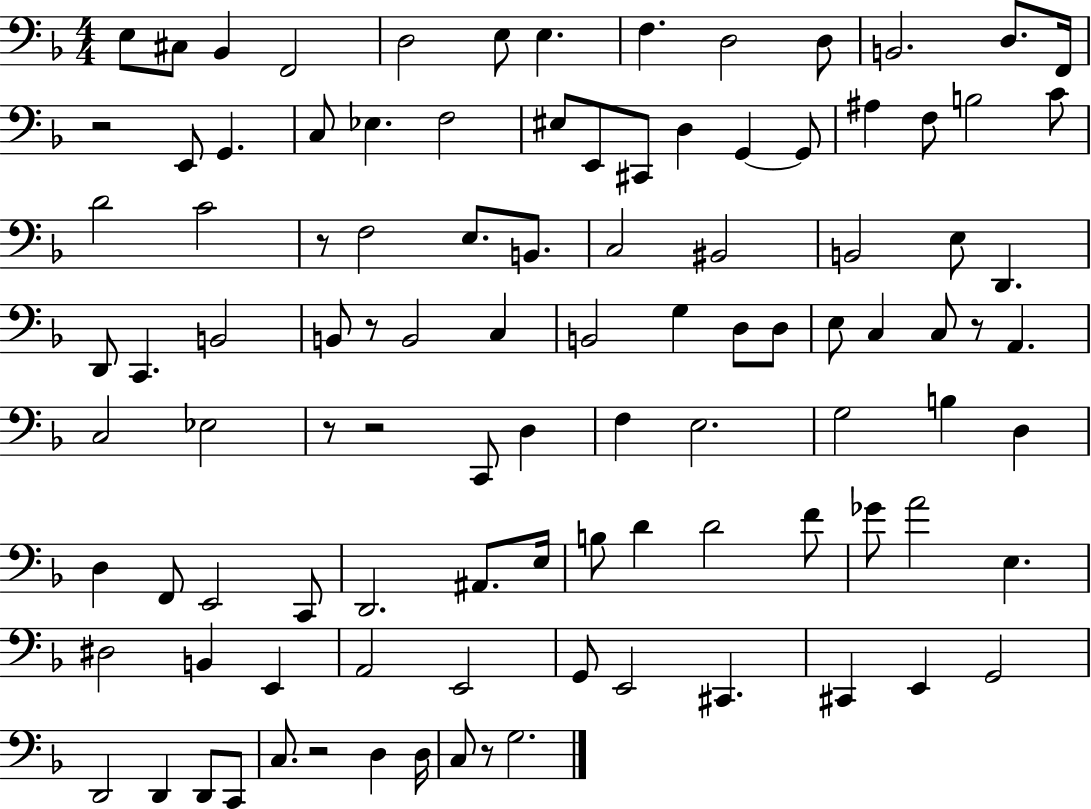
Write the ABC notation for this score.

X:1
T:
M:4/4
L:1/8
K:F clef=bass
E, ^C, B,,2 F,,4 | D,4 E, E,3 | F,3 D,4 D, | =B,,6 D,3/2 F,,/2 |
z4 E,, G,,3 | C, _E,3 F,4 | ^E, =E,, ^C,, D,2 G,,2- G,, | ^A,2 F, =B,4 C |
D4 C4 | z F,4 E,3/2 =B,,3/2 | C,4 ^B,,4 | =B,,4 E, D,,3 |
D,, C,,3 =B,,4 | =B,, z =B,,4 C,2 | =B,,4 G,2 D, D, | E, C,2 C, z A,,3 |
C,4 _E,4 | z z4 C,, D,2 | F,2 E,6 | G,4 =B,2 D,2 |
D,2 F,, E,,4 C,, | D,,6 ^A,,3/2 E,/2 | =B, D2 D4 F | _G A4 E,3 |
^D,4 =B,,2 E,,2 | A,,4 E,,4 | G,, E,,4 ^C,,3 | ^C,,2 E,,2 G,,4 |
D,,4 D,,2 D,, C,, | C,3/2 z4 D,2 D,/2 | C, z G,6 |]